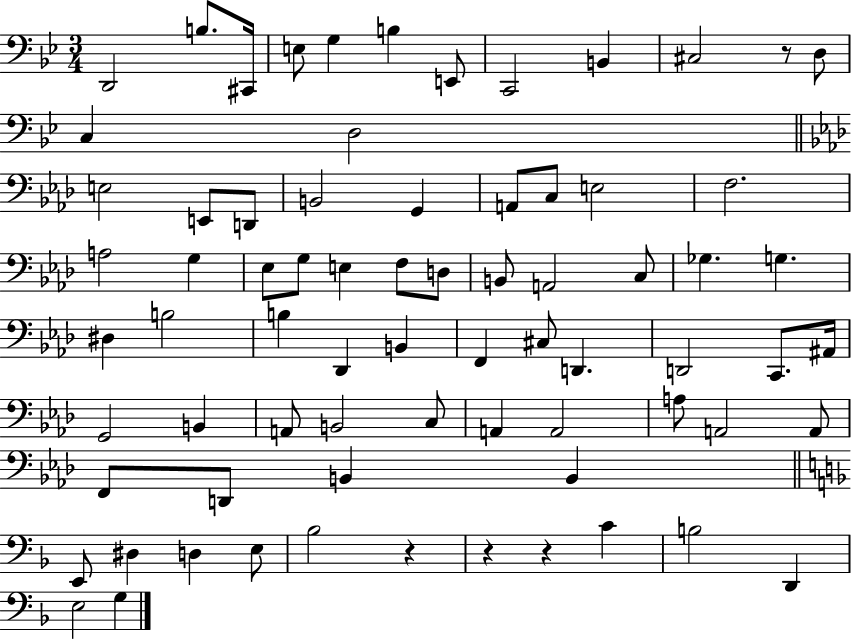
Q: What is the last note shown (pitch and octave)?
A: G3